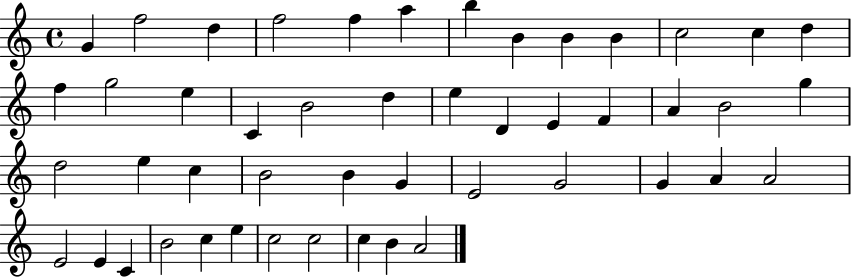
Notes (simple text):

G4/q F5/h D5/q F5/h F5/q A5/q B5/q B4/q B4/q B4/q C5/h C5/q D5/q F5/q G5/h E5/q C4/q B4/h D5/q E5/q D4/q E4/q F4/q A4/q B4/h G5/q D5/h E5/q C5/q B4/h B4/q G4/q E4/h G4/h G4/q A4/q A4/h E4/h E4/q C4/q B4/h C5/q E5/q C5/h C5/h C5/q B4/q A4/h